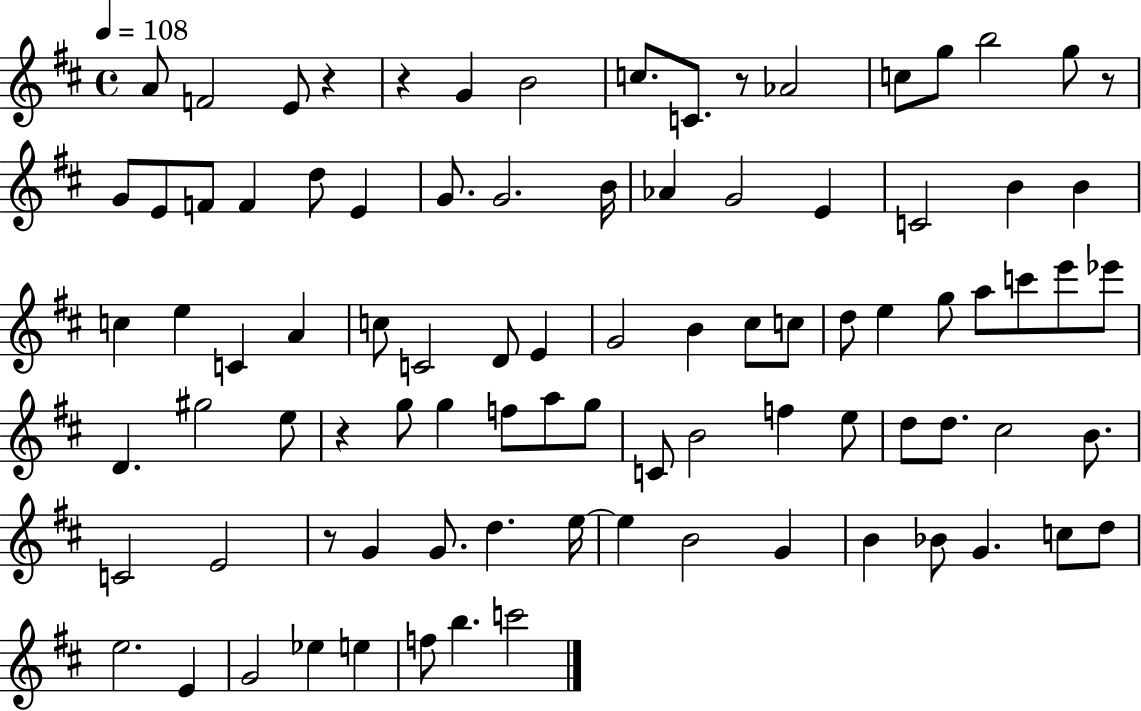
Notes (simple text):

A4/e F4/h E4/e R/q R/q G4/q B4/h C5/e. C4/e. R/e Ab4/h C5/e G5/e B5/h G5/e R/e G4/e E4/e F4/e F4/q D5/e E4/q G4/e. G4/h. B4/s Ab4/q G4/h E4/q C4/h B4/q B4/q C5/q E5/q C4/q A4/q C5/e C4/h D4/e E4/q G4/h B4/q C#5/e C5/e D5/e E5/q G5/e A5/e C6/e E6/e Eb6/e D4/q. G#5/h E5/e R/q G5/e G5/q F5/e A5/e G5/e C4/e B4/h F5/q E5/e D5/e D5/e. C#5/h B4/e. C4/h E4/h R/e G4/q G4/e. D5/q. E5/s E5/q B4/h G4/q B4/q Bb4/e G4/q. C5/e D5/e E5/h. E4/q G4/h Eb5/q E5/q F5/e B5/q. C6/h